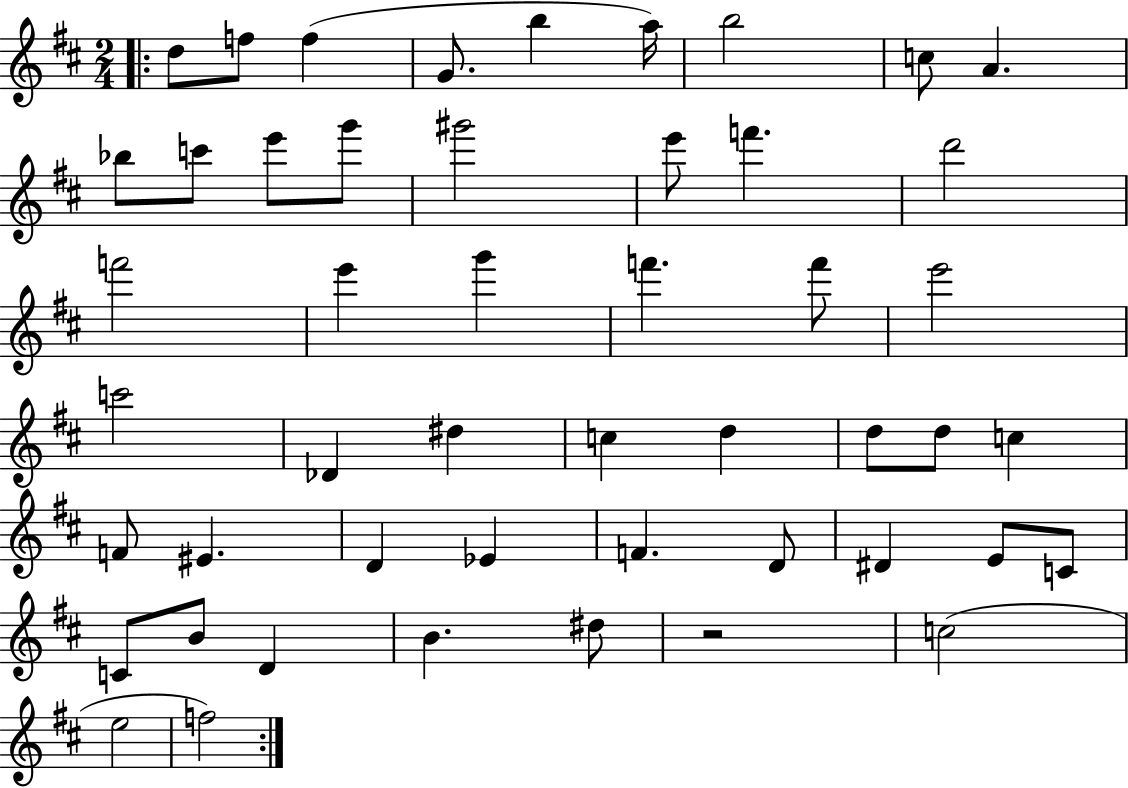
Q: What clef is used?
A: treble